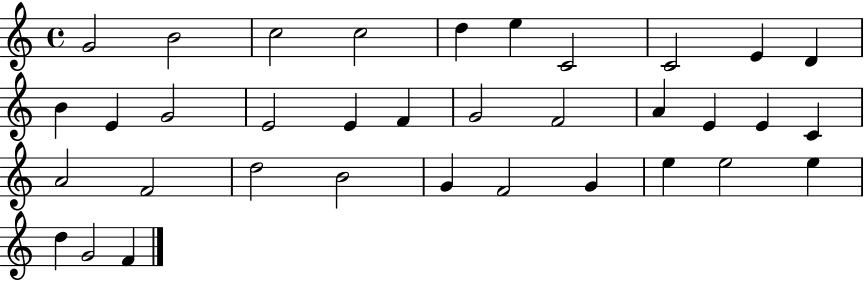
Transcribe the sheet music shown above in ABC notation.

X:1
T:
M:C
L:1/8
K:C
G4 B4 | c4 c4 | d2 e2 C4 | C4 E2 D2 |
B2 E2 G4 | E4 E2 F2 | G4 F4 | A2 E2 E2 C2 |
A4 F4 | d4 B4 | G2 F4 G2 | e2 e4 e2 |
d2 G4 F2 |]